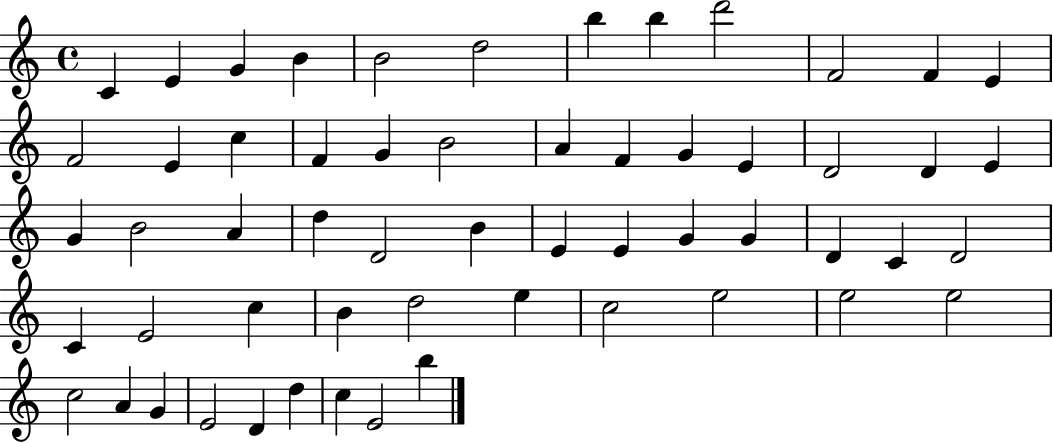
X:1
T:
M:C
L:1/8
K:C
C2 E2 G2 B2 | B4 d4 | b2 b2 d'4 | F4 F2 E2 |
F4 E2 c2 | F2 G2 B4 | A2 F2 G2 E2 | D4 D2 E2 |
G2 B4 A2 | d2 D4 B2 | E2 E2 G2 G2 | D2 C2 D4 |
C2 E4 c2 | B2 d4 e2 | c4 e4 | e4 e4 |
c4 A2 G2 | E4 D2 d2 | c2 E4 b2 |]